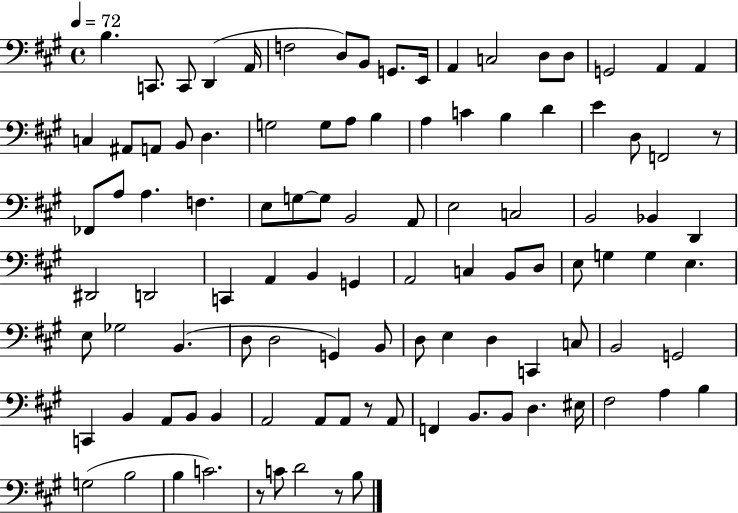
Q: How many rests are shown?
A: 4